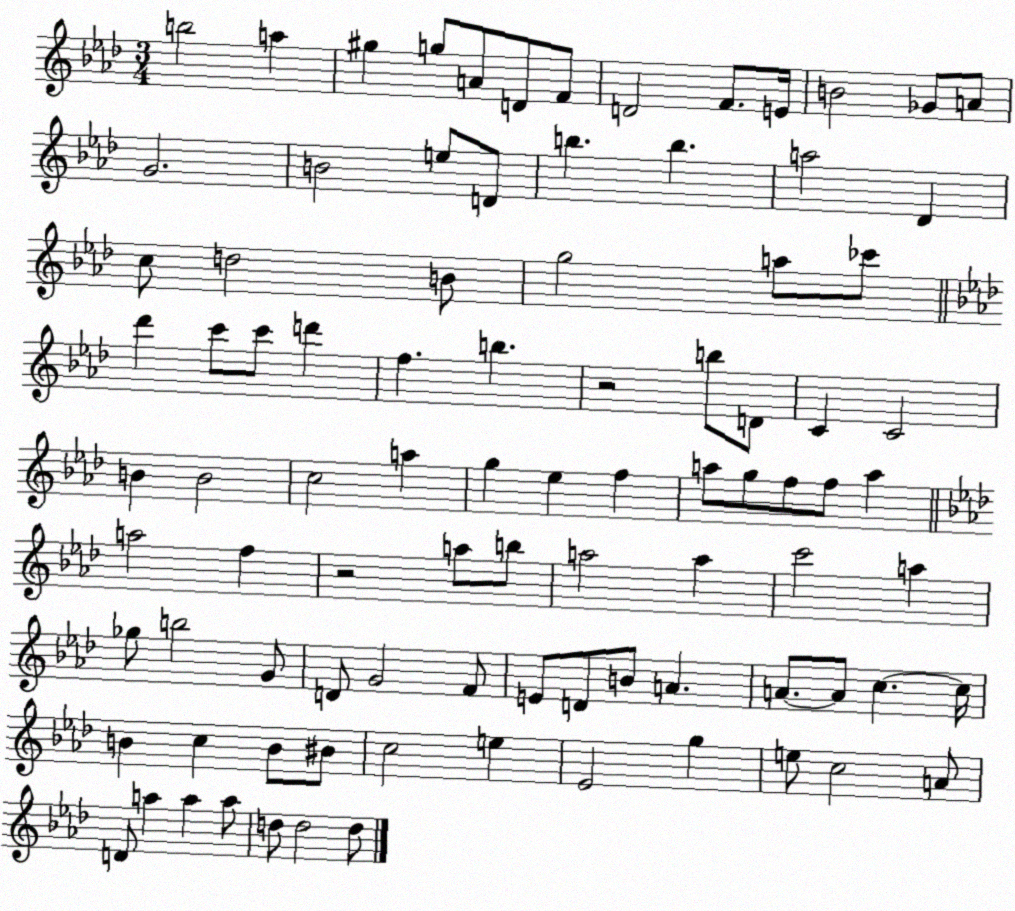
X:1
T:
M:3/4
L:1/8
K:Ab
=b4 =a2 | ^g2 =g =A =D F | =D4 F3/2 =E/2 | =B4 _G =A |
G6 | =B4 =e =D | =b3 =b3 | =a4 D2 |
c =d4 =B | g4 =a _c' ||
K:Fm
d'2 c' c' =d'2 | f3 =b3 | z4 =b =D | C2 C4 |
=B2 =B4 | c4 =a2 | g2 e2 f2 | =a g f f =a2 ||
K:Fm
=a4 f2 | z4 =a =b | =a4 =a2 | c'4 =a2 |
_g =b4 =G | =D G4 F | =E =D =B =A3 | =A3/2- =A c3- c/2 |
=B2 c2 =B ^B | c4 =e2 | E4 g2 | =e c4 =A |
=D =a2 =a2 =a | =d =d4 =d |]